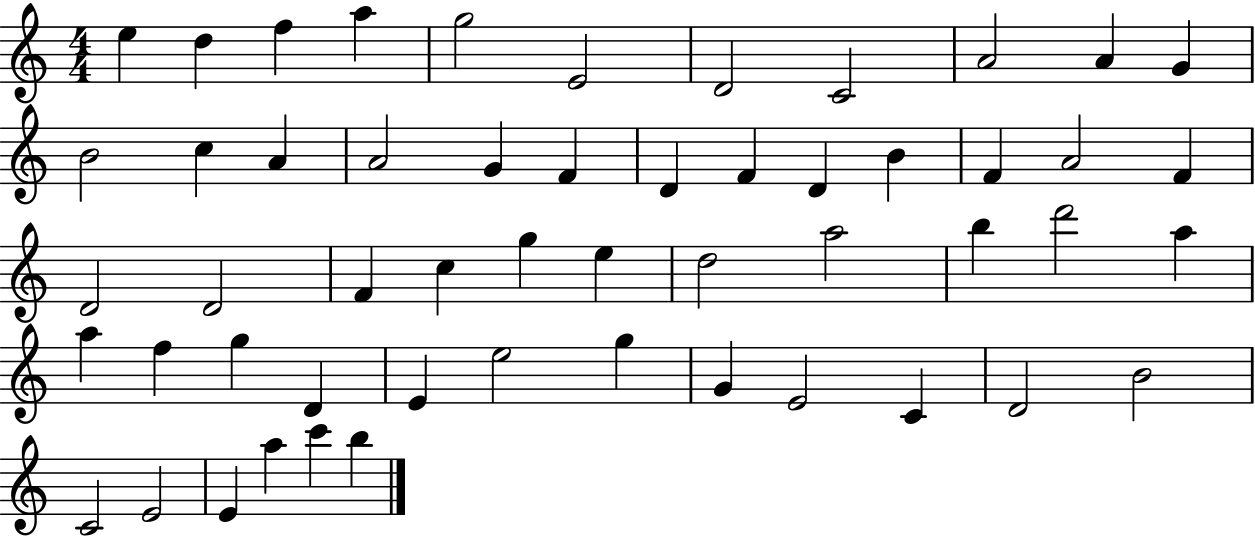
E5/q D5/q F5/q A5/q G5/h E4/h D4/h C4/h A4/h A4/q G4/q B4/h C5/q A4/q A4/h G4/q F4/q D4/q F4/q D4/q B4/q F4/q A4/h F4/q D4/h D4/h F4/q C5/q G5/q E5/q D5/h A5/h B5/q D6/h A5/q A5/q F5/q G5/q D4/q E4/q E5/h G5/q G4/q E4/h C4/q D4/h B4/h C4/h E4/h E4/q A5/q C6/q B5/q